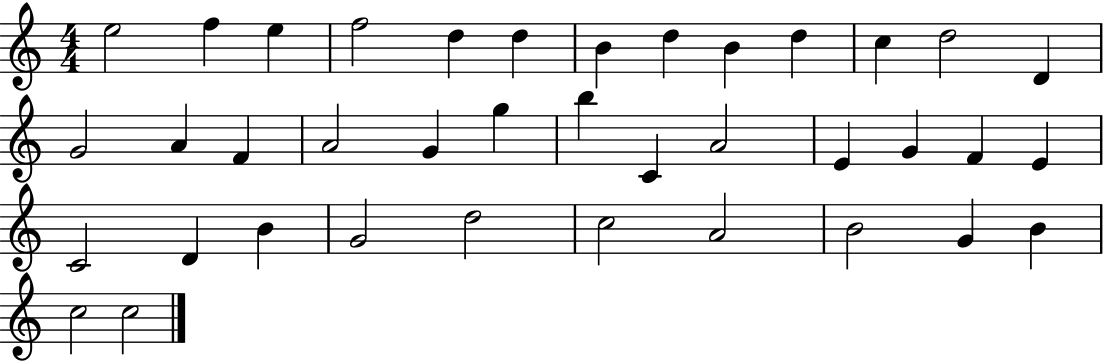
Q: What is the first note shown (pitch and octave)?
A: E5